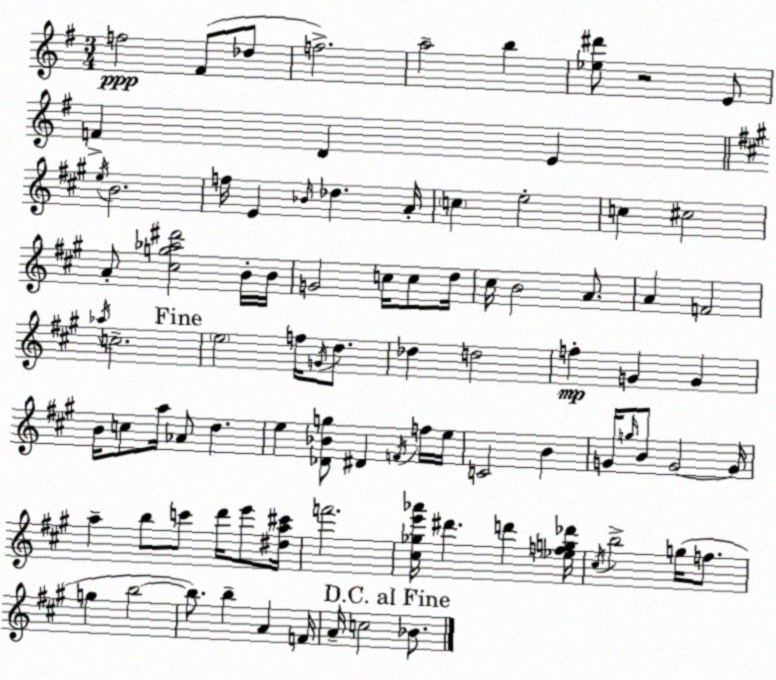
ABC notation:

X:1
T:
M:3/4
L:1/8
K:G
!ppp!=f4 (^F _d | !accent!=f6) | !tenuto!a4 b2 | [_e^d'] z4 =E |
!accent!=F2 D2 E2 ||
K:A
{/e/2} B6 | =f/2 E2 {_B/2} _d3 .A/2 | =c2 .e4 | =c2 ^c4 |
.A [c=g_a^d']4 .B/2 B/2 | =G4 =c/2 =c d/2 | c/2 B4 A3/2 | A2 =F4 |
{/_a/2} !tenuto!=c6 "^Fine"| e4 =f/2 {/=G/2} d3/2 | _d2 =d4 | !mp!.=f2 =G2 =G2 |
B/2 =c a/2 _A d3 | e2 [_D_B=g] ^D2 {/=F/2} =f/2 e/2 | =C4 B2 | =G/2 {=g/2} B =G4- =G/2 |
!tenuto!a2 b =c' d'/2 e' [^da^c']/2 | =f'6 | [c_ge'_a']/2 ^d'3 =d'2 [_e=f=g_d']/2 | {/c/2} !accent!b4 (=g/2 =f3/2 |
=g2 b4- | b3/2) !tenuto!b2 A2 =F/2 | !tenuto!A/2 =c4 _B3/2 "^D.C. al Fine"|]